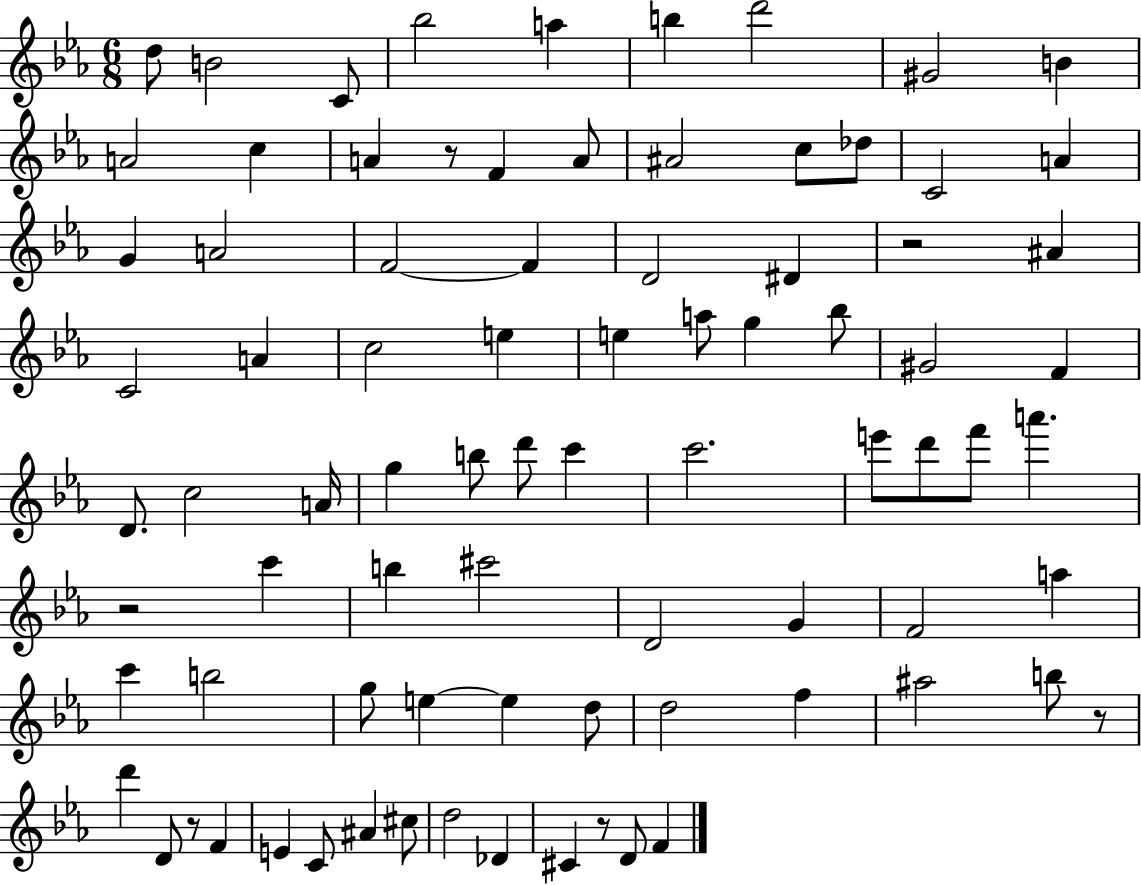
{
  \clef treble
  \numericTimeSignature
  \time 6/8
  \key ees \major
  d''8 b'2 c'8 | bes''2 a''4 | b''4 d'''2 | gis'2 b'4 | \break a'2 c''4 | a'4 r8 f'4 a'8 | ais'2 c''8 des''8 | c'2 a'4 | \break g'4 a'2 | f'2~ f'4 | d'2 dis'4 | r2 ais'4 | \break c'2 a'4 | c''2 e''4 | e''4 a''8 g''4 bes''8 | gis'2 f'4 | \break d'8. c''2 a'16 | g''4 b''8 d'''8 c'''4 | c'''2. | e'''8 d'''8 f'''8 a'''4. | \break r2 c'''4 | b''4 cis'''2 | d'2 g'4 | f'2 a''4 | \break c'''4 b''2 | g''8 e''4~ e''4 d''8 | d''2 f''4 | ais''2 b''8 r8 | \break d'''4 d'8 r8 f'4 | e'4 c'8 ais'4 cis''8 | d''2 des'4 | cis'4 r8 d'8 f'4 | \break \bar "|."
}